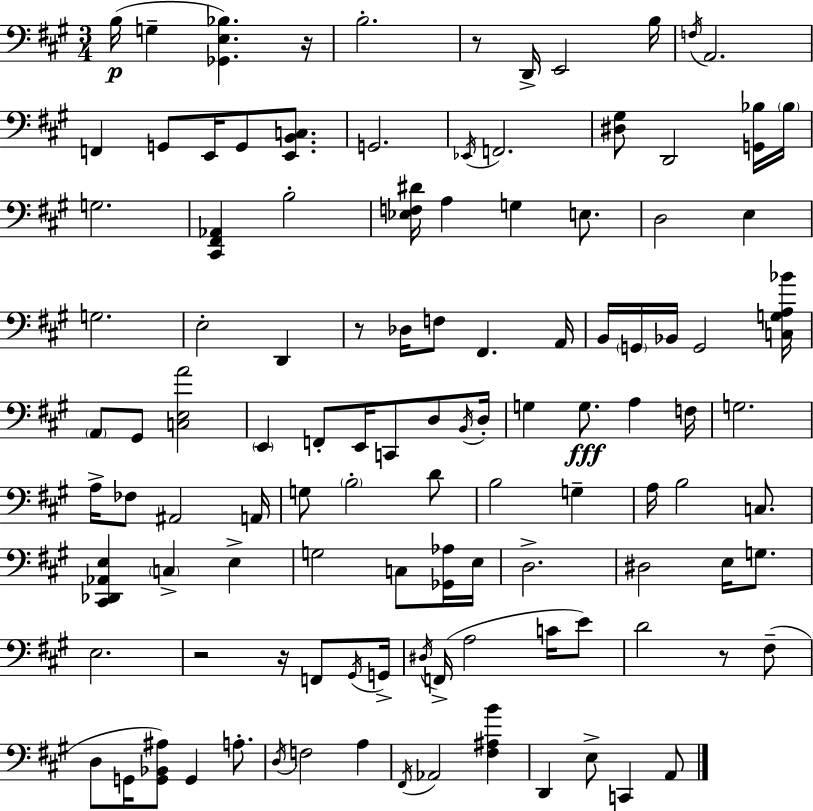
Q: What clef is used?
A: bass